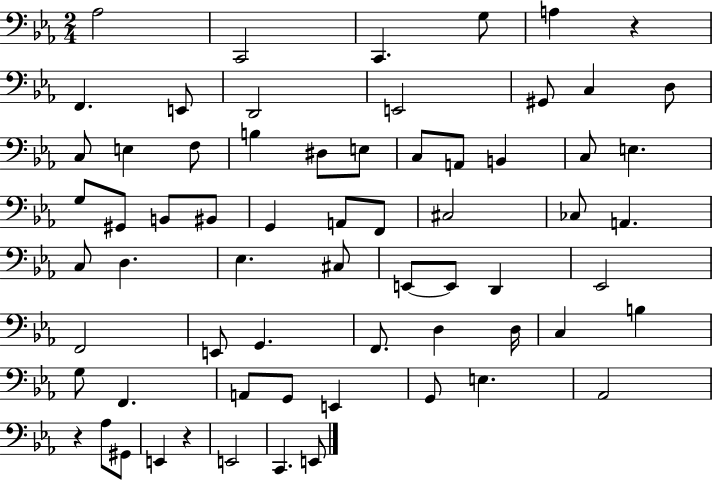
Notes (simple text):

Ab3/h C2/h C2/q. G3/e A3/q R/q F2/q. E2/e D2/h E2/h G#2/e C3/q D3/e C3/e E3/q F3/e B3/q D#3/e E3/e C3/e A2/e B2/q C3/e E3/q. G3/e G#2/e B2/e B#2/e G2/q A2/e F2/e C#3/h Cb3/e A2/q. C3/e D3/q. Eb3/q. C#3/e E2/e E2/e D2/q Eb2/h F2/h E2/e G2/q. F2/e. D3/q D3/s C3/q B3/q G3/e F2/q. A2/e G2/e E2/q G2/e E3/q. Ab2/h R/q Ab3/e G#2/e E2/q R/q E2/h C2/q. E2/e